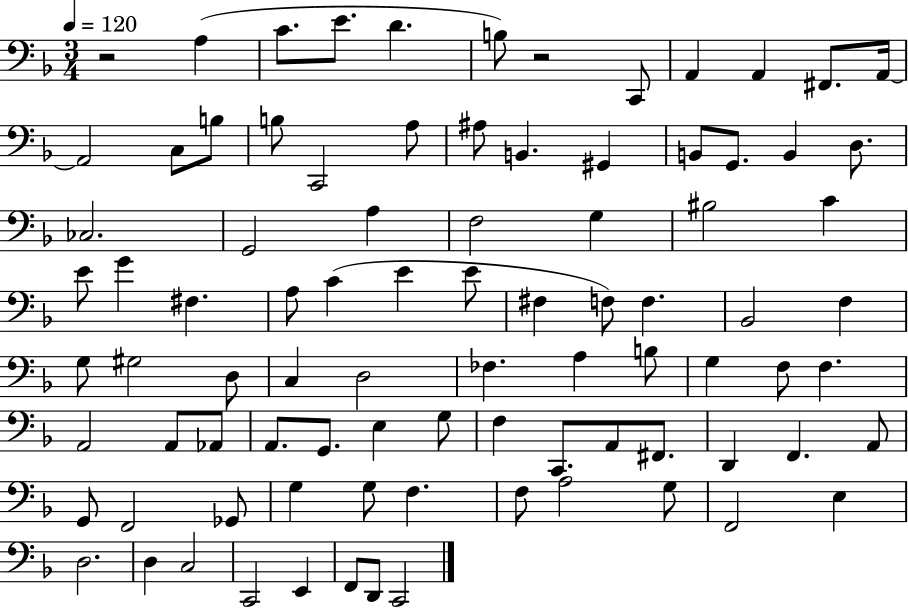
R/h A3/q C4/e. E4/e. D4/q. B3/e R/h C2/e A2/q A2/q F#2/e. A2/s A2/h C3/e B3/e B3/e C2/h A3/e A#3/e B2/q. G#2/q B2/e G2/e. B2/q D3/e. Cb3/h. G2/h A3/q F3/h G3/q B#3/h C4/q E4/e G4/q F#3/q. A3/e C4/q E4/q E4/e F#3/q F3/e F3/q. Bb2/h F3/q G3/e G#3/h D3/e C3/q D3/h Fb3/q. A3/q B3/e G3/q F3/e F3/q. A2/h A2/e Ab2/e A2/e. G2/e. E3/q G3/e F3/q C2/e. A2/e F#2/e. D2/q F2/q. A2/e G2/e F2/h Gb2/e G3/q G3/e F3/q. F3/e A3/h G3/e F2/h E3/q D3/h. D3/q C3/h C2/h E2/q F2/e D2/e C2/h